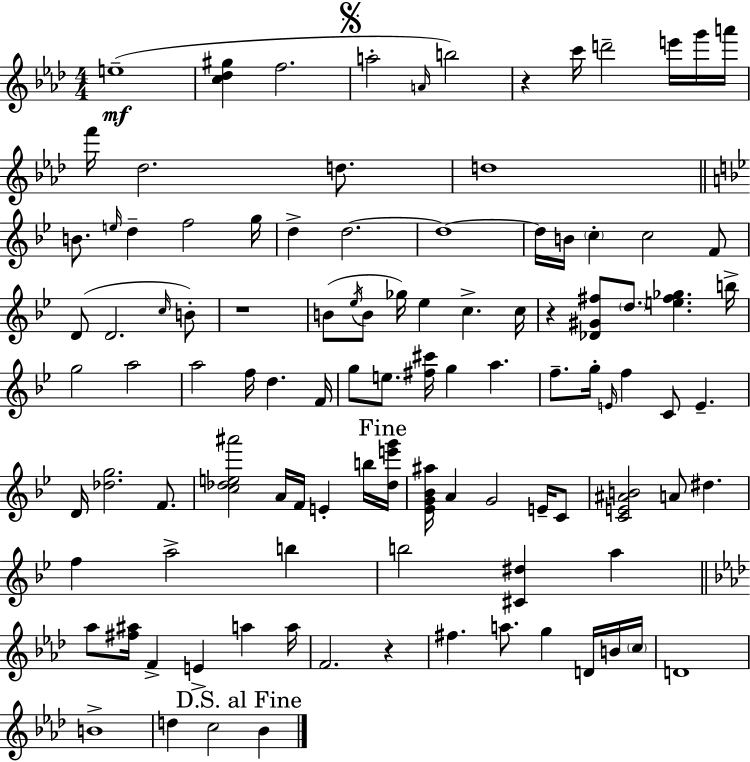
{
  \clef treble
  \numericTimeSignature
  \time 4/4
  \key f \minor
  e''1--(\mf | <c'' des'' gis''>4 f''2. | \mark \markup { \musicglyph "scripts.segno" } a''2-. \grace { a'16 } b''2) | r4 c'''16 d'''2-- e'''16 g'''16 a'''16 | \break f'''16 des''2. d''8. | d''1 | \bar "||" \break \key g \minor b'8. \grace { e''16 } d''4-- f''2 g''16 | d''4-> d''2.~ | d''1~ | d''16 b'16 \parenthesize c''4-. c''2 f'8 | \break d'8( d'2. \grace { c''16 } b'8-.) | r1 | b'8( \acciaccatura { ees''16 } b'8 ges''16) ees''4 c''4.-> c''16 | r4 <des' gis' fis''>8 \parenthesize d''8. <e'' fis'' ges''>4. b''16-> | \break g''2 a''2 | a''2 f''16 d''4. f'16 | g''8 e''8. <fis'' cis'''>16 g''4 a''4. | f''8.-- g''16-. \grace { e'16 } f''4 c'8 e'4.-- | \break d'16 <des'' g''>2. f'8. | <c'' des'' e'' ais'''>2 a'16 f'16 e'4-. b''16 <des'' e''' g'''>16 | \once \override Score.RehearsalMark.break-visibility = #begin-of-line-invisible \once \override Score.RehearsalMark.self-alignment-X = #RIGHT \mark "Fine" <ees' g' bes' ais''>16 a'4 g'2 e'16-- c'8 | <c' e' ais' b'>2 a'8 dis''4. | \break f''4 a''2-> b''4 | b''2 <cis' dis''>4 a''4 | \bar "||" \break \key aes \major aes''8 <fis'' ais''>16 f'4-> e'4-> a''4 a''16 | f'2. r4 | fis''4. a''8. g''4 d'16 b'16 \parenthesize c''16 | d'1 | \break b'1-> | d''4 c''2 bes'4 | \once \override Score.RehearsalMark.break-visibility = #begin-of-line-invisible \once \override Score.RehearsalMark.self-alignment-X = #RIGHT \mark "D.S. al Fine" \bar "|."
}